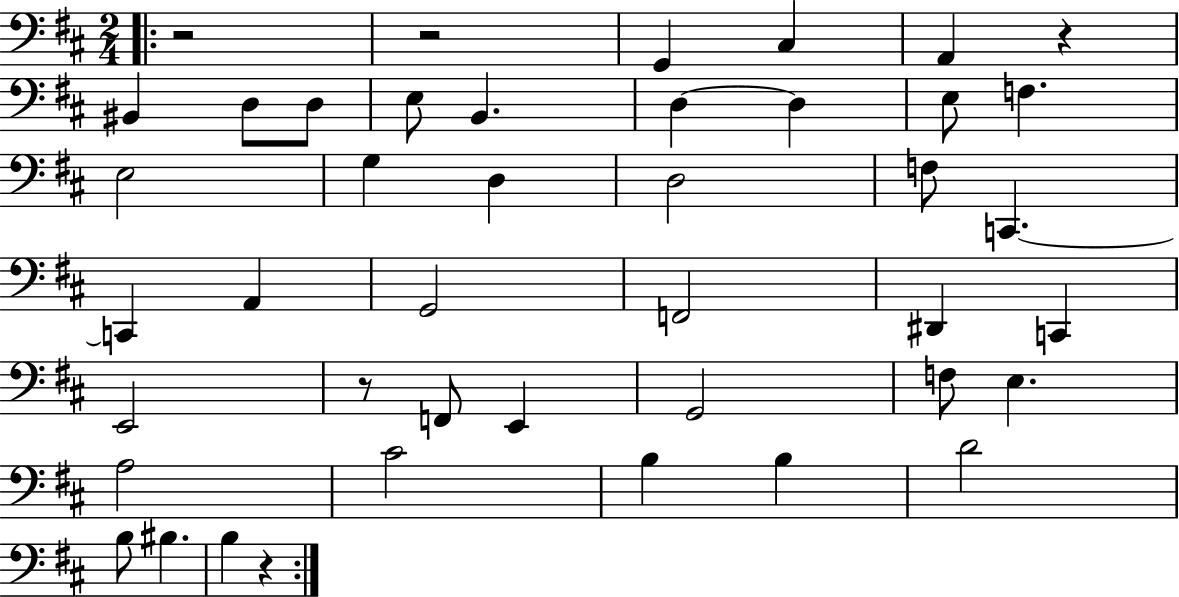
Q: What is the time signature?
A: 2/4